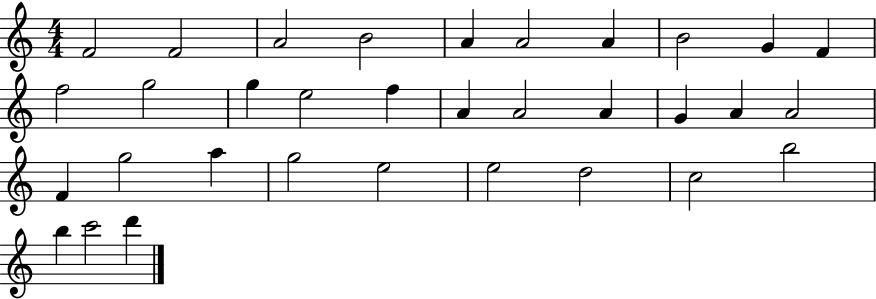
F4/h F4/h A4/h B4/h A4/q A4/h A4/q B4/h G4/q F4/q F5/h G5/h G5/q E5/h F5/q A4/q A4/h A4/q G4/q A4/q A4/h F4/q G5/h A5/q G5/h E5/h E5/h D5/h C5/h B5/h B5/q C6/h D6/q